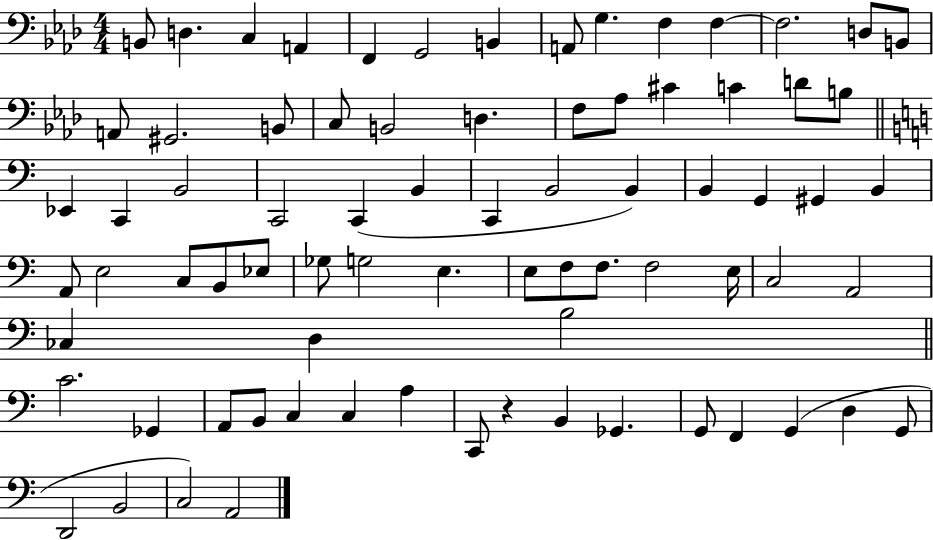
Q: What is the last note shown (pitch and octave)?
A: A2